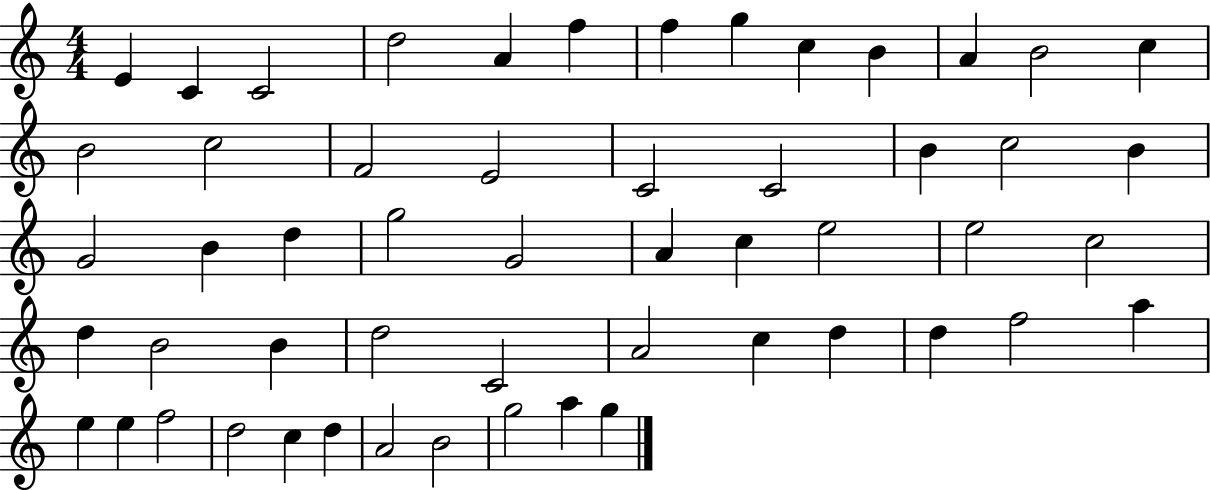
E4/q C4/q C4/h D5/h A4/q F5/q F5/q G5/q C5/q B4/q A4/q B4/h C5/q B4/h C5/h F4/h E4/h C4/h C4/h B4/q C5/h B4/q G4/h B4/q D5/q G5/h G4/h A4/q C5/q E5/h E5/h C5/h D5/q B4/h B4/q D5/h C4/h A4/h C5/q D5/q D5/q F5/h A5/q E5/q E5/q F5/h D5/h C5/q D5/q A4/h B4/h G5/h A5/q G5/q